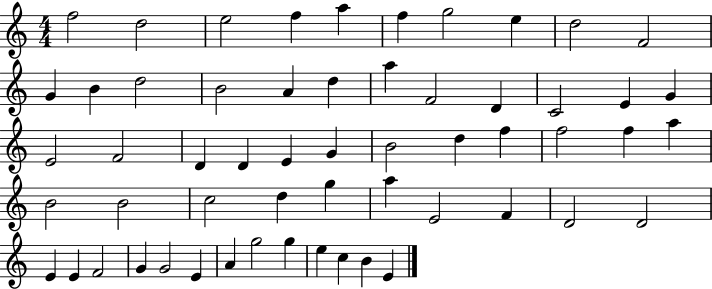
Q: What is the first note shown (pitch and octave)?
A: F5